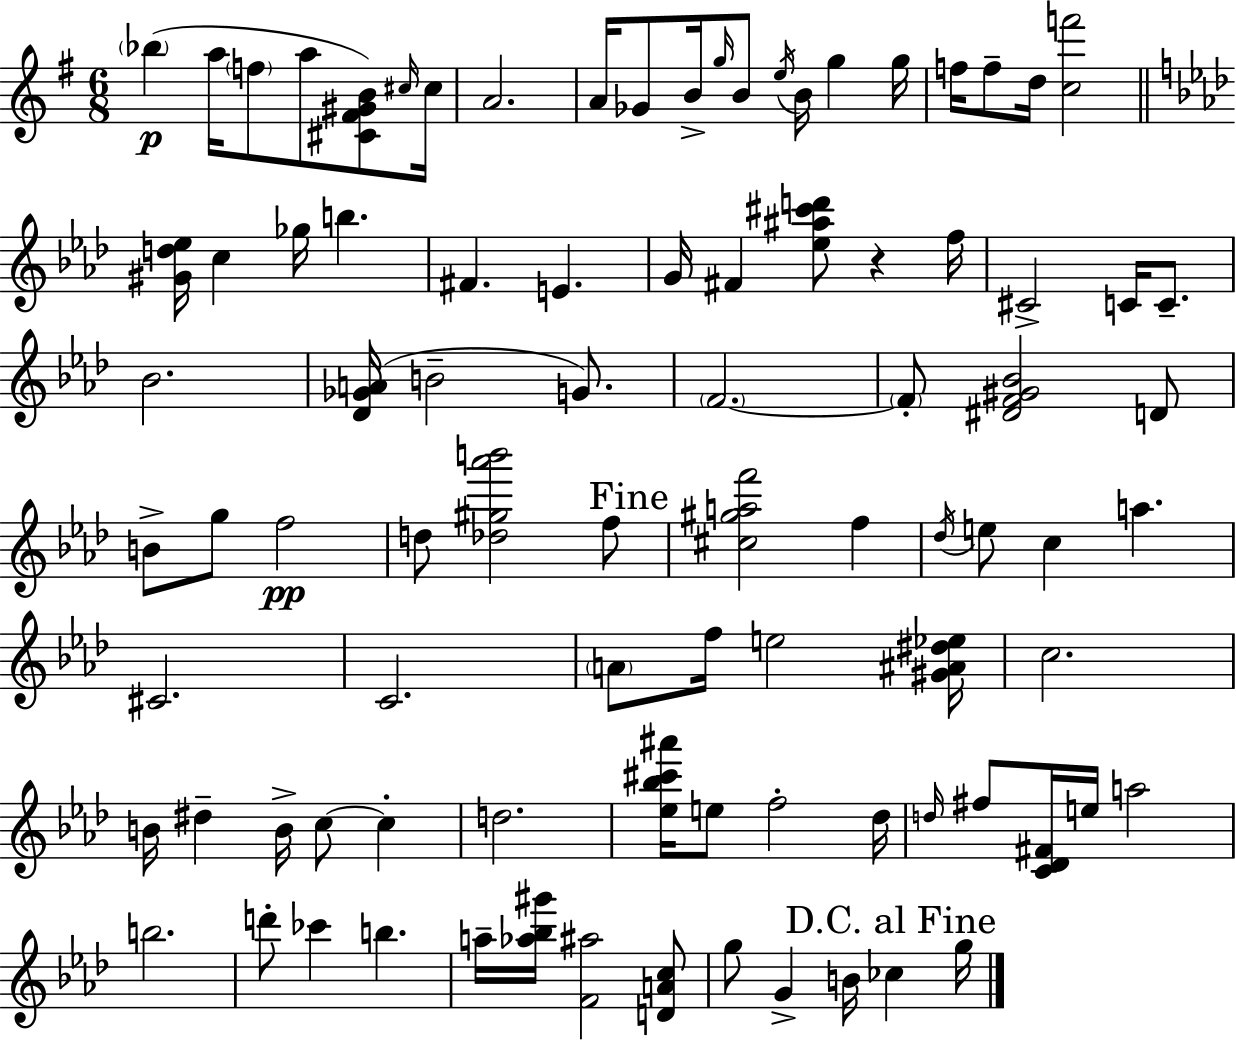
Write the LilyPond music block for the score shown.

{
  \clef treble
  \numericTimeSignature
  \time 6/8
  \key e \minor
  \parenthesize bes''4(\p a''16 \parenthesize f''8 a''8 <cis' fis' gis' b'>8) \grace { cis''16 } cis''16 | a'2. | a'16 ges'8 b'16-> \grace { g''16 } b'8 \acciaccatura { e''16 } b'16 g''4 g''16 | f''16 f''8-- d''16 <c'' f'''>2 | \break \bar "||" \break \key aes \major <gis' d'' ees''>16 c''4 ges''16 b''4. | fis'4. e'4. | g'16 fis'4 <ees'' ais'' cis''' d'''>8 r4 f''16 | cis'2-> c'16 c'8.-- | \break bes'2. | <des' ges' a'>16( b'2-- g'8.) | \parenthesize f'2.~ | \parenthesize f'8-. <dis' f' gis' bes'>2 d'8 | \break b'8-> g''8 f''2\pp | d''8 <des'' gis'' aes''' b'''>2 f''8 | \once \override Score.RehearsalMark.break-visibility = #begin-of-line-invisible \once \override Score.RehearsalMark.self-alignment-X = #RIGHT \mark "Fine" <cis'' gis'' a'' f'''>2 f''4 | \acciaccatura { des''16 } e''8 c''4 a''4. | \break cis'2. | c'2. | \parenthesize a'8 f''16 e''2 <gis' ais' dis'' ees''>16 | c''2. | \break b'16 dis''4-- b'16-> c''8~ c''4-. | d''2. | <ees'' bes'' cis''' ais'''>16 e''8 f''2-. des''16 | \grace { d''16 } fis''8 <c' des' fis'>16 e''16 a''2 | \break b''2. | d'''8-. ces'''4 b''4. | a''16-- <aes'' bes'' gis'''>16 <f' ais''>2 <d' a' c''>8 | g''8 g'4-> b'16 ces''4 g''16 | \break \once \override Score.RehearsalMark.break-visibility = #begin-of-line-invisible \once \override Score.RehearsalMark.self-alignment-X = #RIGHT \mark "D.C. al Fine" \bar "|."
}